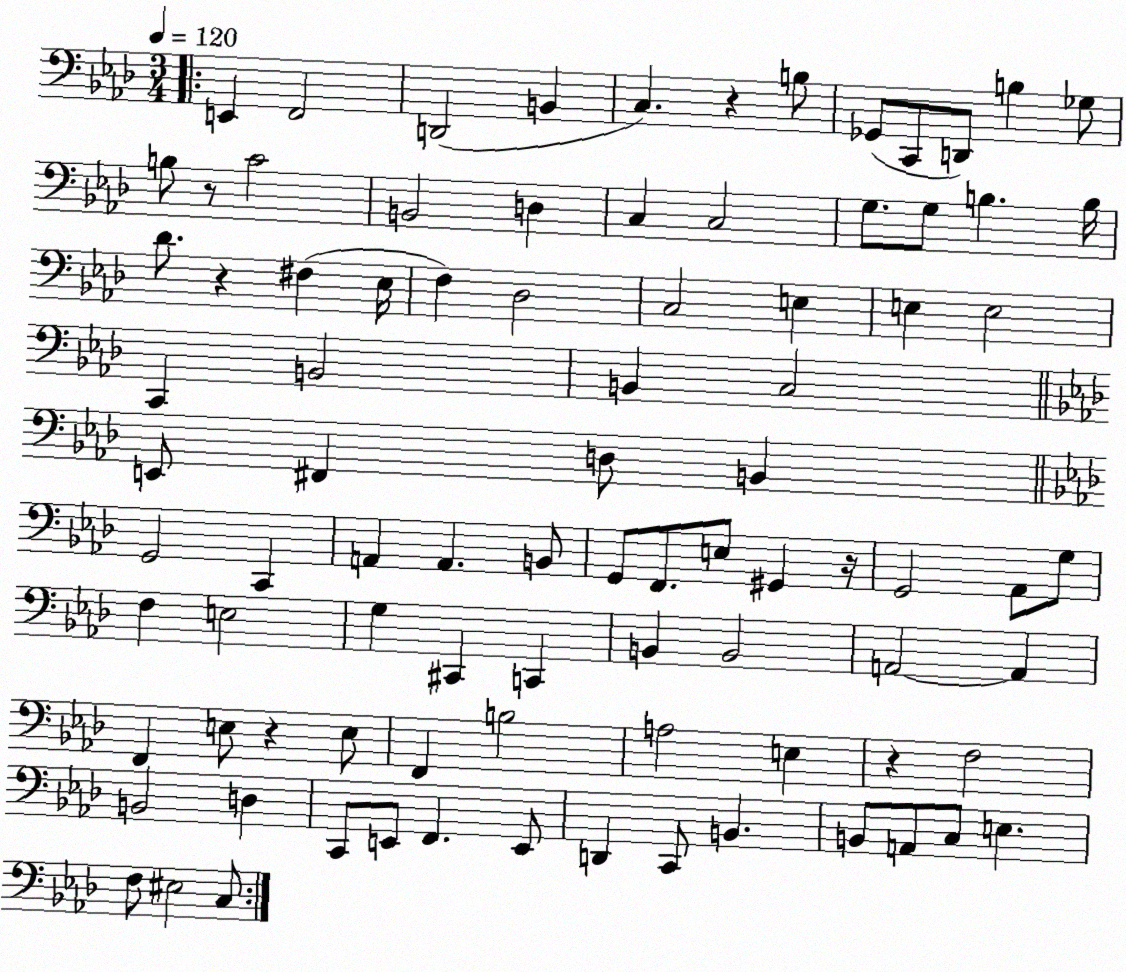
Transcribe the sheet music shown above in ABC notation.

X:1
T:
M:3/4
L:1/8
Q:1/4=120
K:Ab clef=bass
|: =E,,2 F,,4 | (=D,,4 =B,,2 | C,3) z2 =B, | (_G,, C,, =D,,) =B,2 _G, |
=B, z C4 | =B,,4 =D,2 | C,2 C,4 | G,3/2 G, =B,3 =B,/2 |
D3/2 z2 (^F,2 E,/2 | F,2) D,4 | C,4 =E,2 | =E,2 =E,4 |
C,,2 =B,,4 | =B,,2 C,4 ||
K:Ab clef=bass
=E,, ^F,,2 =D, =B,,2 ||
K:Fm clef=bass
G,,4 C,,2 | =A,,2 =A,,3 =B,, | G,, F,,3/2 =E, ^G,,2 z/2 | G,,4 A,, G, |
F,2 =E,4 | G,2 ^C,,2 =C,,2 | =B,,2 =B,,4 | =A,,4- =A,,2 |
F,,2 =E, z2 =E, | F,,2 =B,4 | =A,4 =E,2 | z2 F,4 |
=B,,4 =D,2 | C,, =E,, F,,3 =E,, | =D,,2 C,, =B,,3 | =B,, =A,, C, =E,3 |
F, ^E,4 C, :|